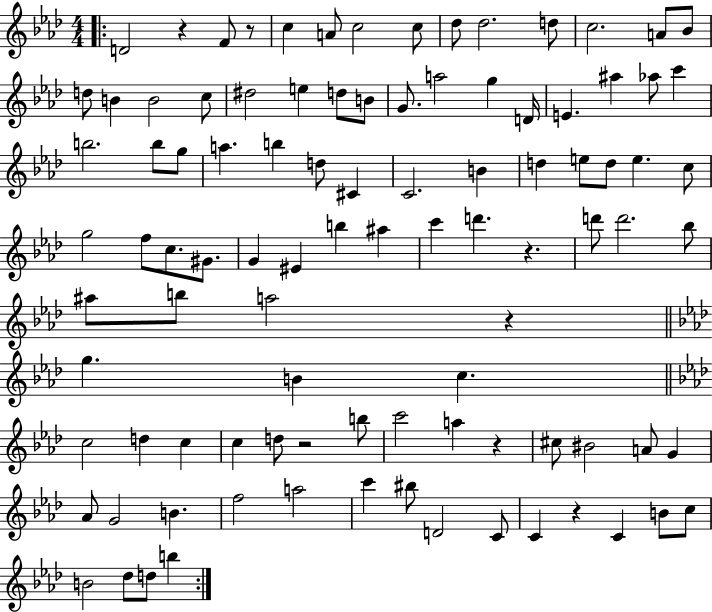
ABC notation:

X:1
T:
M:4/4
L:1/8
K:Ab
|: =D4 z2 F z | c2 =A c4 c | d d6 =d | c6 =A B |
=d =B2 =B4 c | ^d4 =e2 =d =B | G3/2 =a4 g2 =D/2 | =E3 ^a2 _a c'2 |
=b6 =b g | =a3 =b2 =d ^C2 | C6 =B2 | =d2 =e =d =e3 c |
g4 f c3/2 ^G3/2 | G2 ^E2 =b2 ^a2 | c'2 =d'3 z3 | =d' =d'6 b |
^a =b =a4 z2 ||
K:Ab
g3 =B2 c3 ||
K:Ab
c4 =d2 c2 | c2 =d z4 =b | c'4 =a2 z2 | ^c ^B4 =A G2 |
A G4 =B3 | f4 =a4 | c'2 ^b =D4 C | C2 z2 C2 =B c |
=B4 d =d =b2 :|